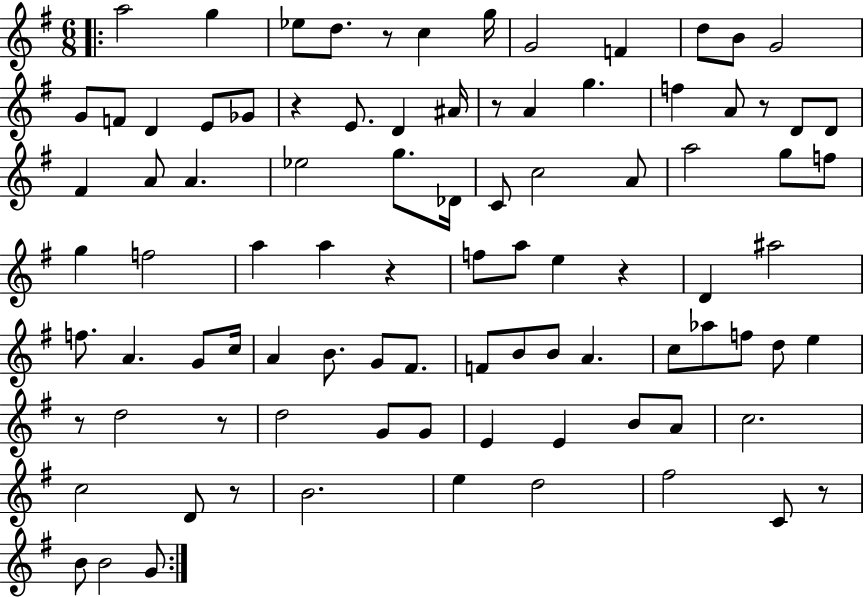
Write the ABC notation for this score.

X:1
T:
M:6/8
L:1/8
K:G
|: a4 g2 | _e d3/2 z c2 g/2 | G4 =F2 | d B G4 |
G =F D2 E _G | z2 E3/2 D2 ^A/2 | z A2 g3 | =f2 A z D D |
F2 A A3 | _e4 g3/2 _D/2 | C c4 A | a4 g =f |
g2 =f4 | a2 a2 z2 | =f a e2 z2 | D2 ^a4 |
=f3/2 A3 G c/2 | A2 B3/2 G F3/2 | =F B B A3 | c _a =f d e2 |
z d4 z | d4 G G | E2 E2 B A | c6 |
c4 D z | B6 | e2 d4 | f4 C z |
B B4 G :|